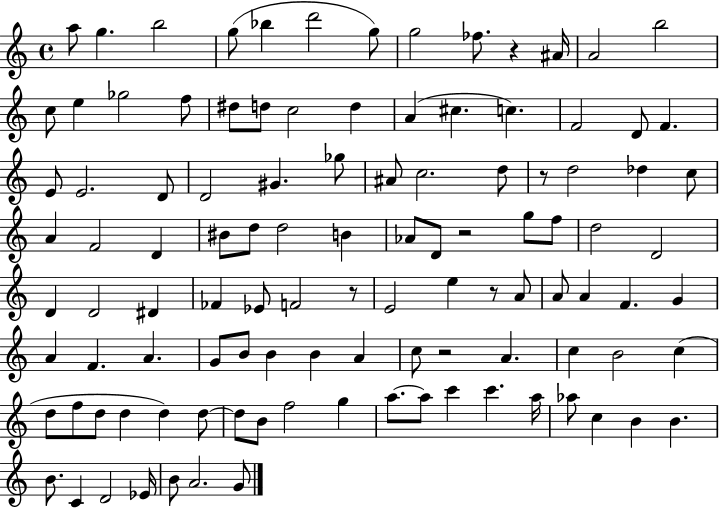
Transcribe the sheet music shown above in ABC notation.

X:1
T:
M:C
L:1/8
K:C
a g3 b4 | (g _b2 d'4 g) | g4 _f3/2 z2 ^A/2 | A4 b4 |
c e2 _g4 f | ^d =d c4 =d2 | (A2 ^c3 =c3) | F4 D F3 |
E E6 D | D4 ^G3 _g | ^A c6 d | z d4 _d2 c |
A2 F4 D2 | ^B d d4 =B2 | _A D z4 g f | d4 D4 |
D2 D4 ^D2 | _F2 _E =F4 z | E4 e2 z A | A A2 F3 G2 |
A2 F3 A3 | G B B2 B2 A2 | c z4 A3 | c2 B4 (c2 |
d f d d2 d2) d- | d B f4 g2 | a3/2- a c'2 c'3 a/2 | _a c2 B2 B3 |
B3/2 C2 D4 _E/2 | B A6 G |]